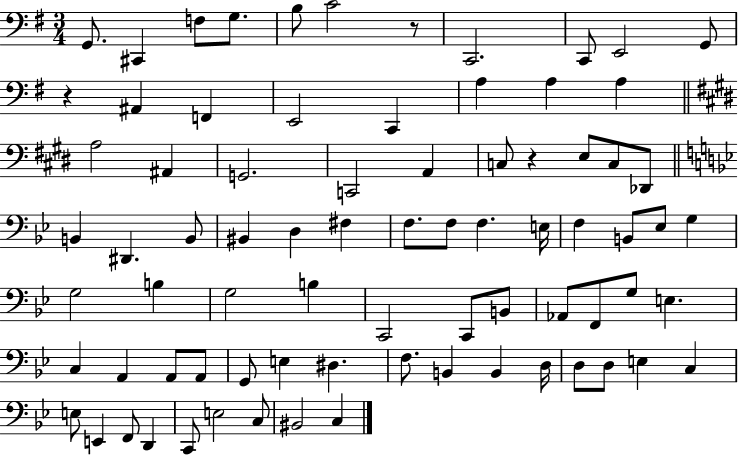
G2/e. C#2/q F3/e G3/e. B3/e C4/h R/e C2/h. C2/e E2/h G2/e R/q A#2/q F2/q E2/h C2/q A3/q A3/q A3/q A3/h A#2/q G2/h. C2/h A2/q C3/e R/q E3/e C3/e Db2/e B2/q D#2/q. B2/e B#2/q D3/q F#3/q F3/e. F3/e F3/q. E3/s F3/q B2/e Eb3/e G3/q G3/h B3/q G3/h B3/q C2/h C2/e B2/e Ab2/e F2/e G3/e E3/q. C3/q A2/q A2/e A2/e G2/e E3/q D#3/q. F3/e. B2/q B2/q D3/s D3/e D3/e E3/q C3/q E3/e E2/q F2/e D2/q C2/e E3/h C3/e B#2/h C3/q